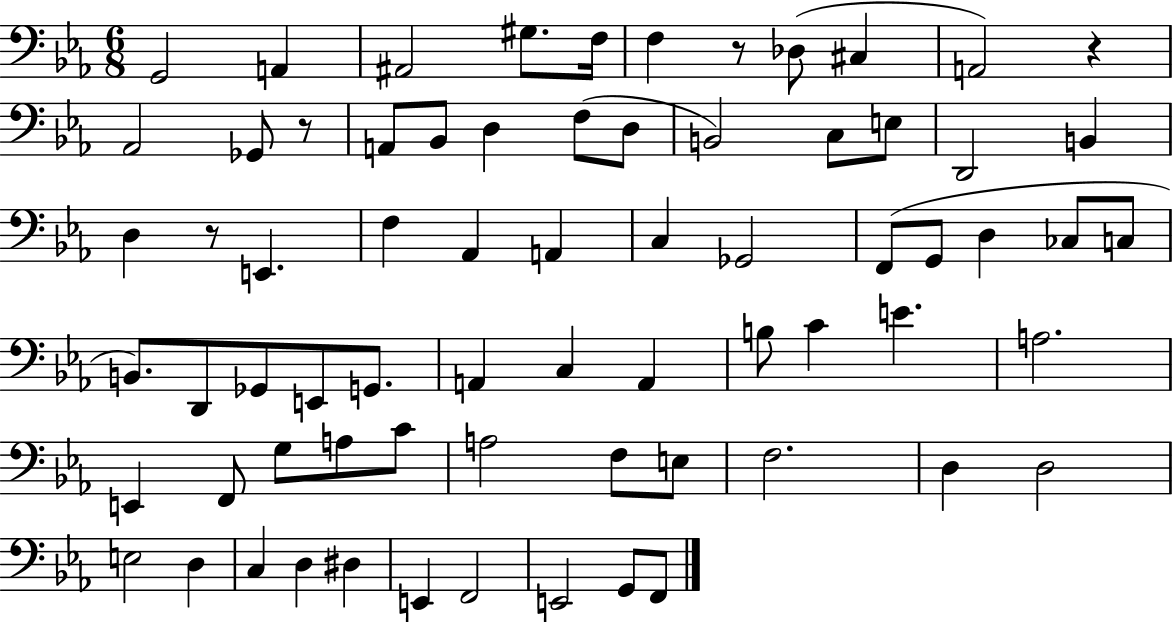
G2/h A2/q A#2/h G#3/e. F3/s F3/q R/e Db3/e C#3/q A2/h R/q Ab2/h Gb2/e R/e A2/e Bb2/e D3/q F3/e D3/e B2/h C3/e E3/e D2/h B2/q D3/q R/e E2/q. F3/q Ab2/q A2/q C3/q Gb2/h F2/e G2/e D3/q Cb3/e C3/e B2/e. D2/e Gb2/e E2/e G2/e. A2/q C3/q A2/q B3/e C4/q E4/q. A3/h. E2/q F2/e G3/e A3/e C4/e A3/h F3/e E3/e F3/h. D3/q D3/h E3/h D3/q C3/q D3/q D#3/q E2/q F2/h E2/h G2/e F2/e